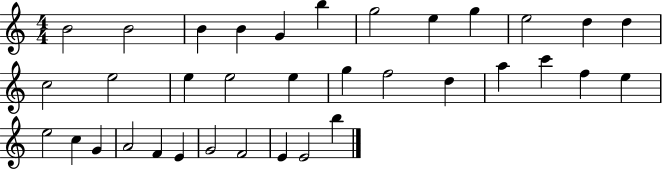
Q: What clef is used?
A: treble